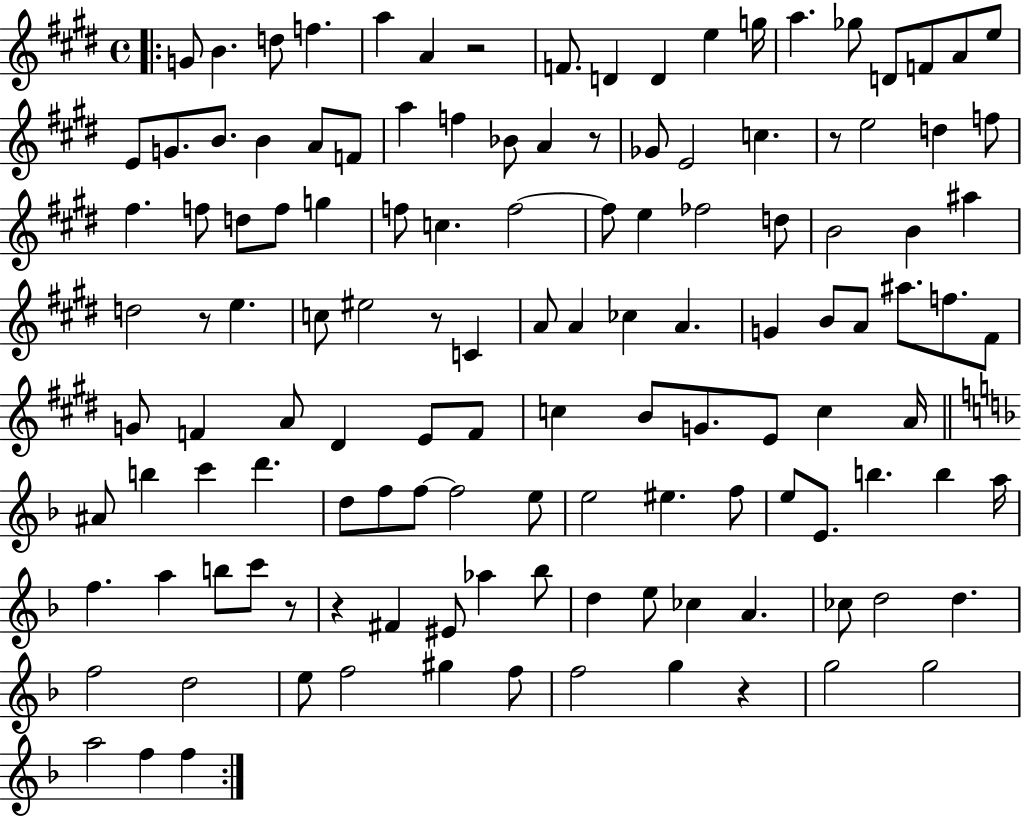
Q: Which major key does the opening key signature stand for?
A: E major